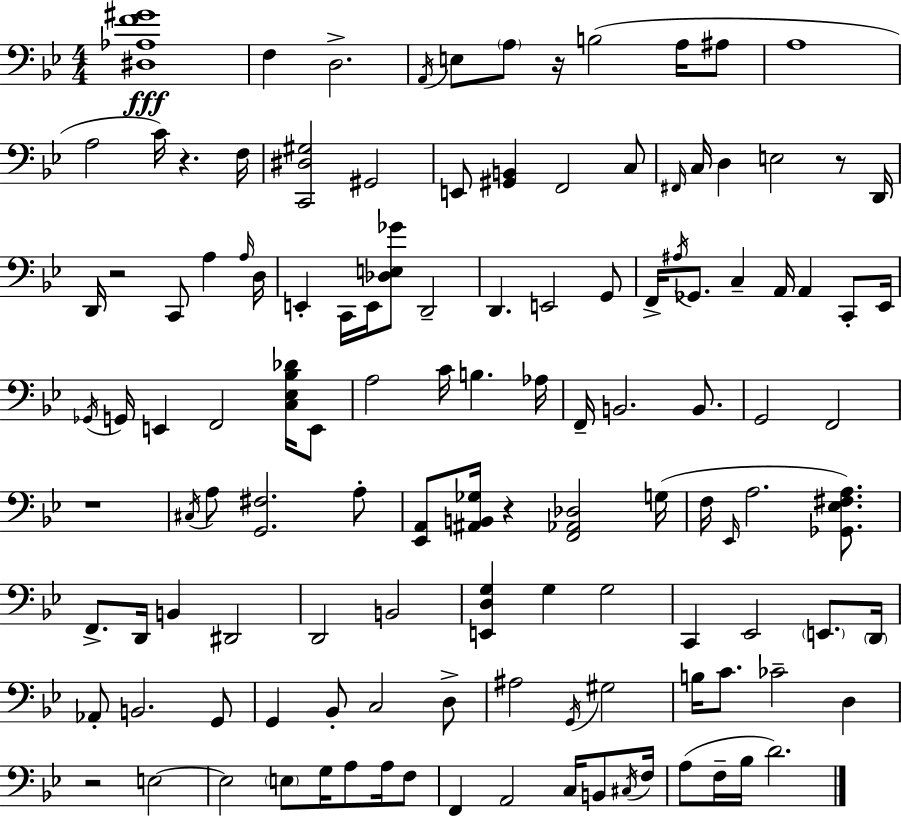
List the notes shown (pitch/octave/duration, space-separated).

[D#3,Ab3,F4,G#4]/w F3/q D3/h. {A2/s} E3/e A3/e R/s B3/h A3/s A#3/e A3/w A3/h C4/s R/q. F3/s [C2,D#3,G#3]/h G#2/h E2/e [G#2,B2]/q F2/h C3/e {F#2/s} C3/s D3/q E3/h R/e D2/s D2/s R/h C2/e A3/q {A3/s} D3/s E2/q C2/s E2/s [Db3,E3,Gb4]/e D2/h D2/q. E2/h G2/e F2/s {A#3/s} Gb2/e. C3/q A2/s A2/q C2/e Eb2/s {Gb2/s} G2/s E2/q F2/h [C3,Eb3,Bb3,Db4]/s E2/e A3/h C4/s B3/q. Ab3/s F2/s B2/h. B2/e. G2/h F2/h R/w {C#3/s} A3/e [G2,F#3]/h. A3/e [Eb2,A2]/e [A#2,B2,Gb3]/s R/q [F2,Ab2,Db3]/h G3/s F3/s {Eb2/s} A3/h. [Gb2,Eb3,F#3,A3]/e. F2/e. D2/s B2/q D#2/h D2/h B2/h [E2,D3,G3]/q G3/q G3/h C2/q Eb2/h E2/e. D2/s Ab2/e B2/h. G2/e G2/q Bb2/e C3/h D3/e A#3/h {G2/s} G#3/h B3/s C4/e. Cb4/h D3/q R/h E3/h E3/h E3/e G3/s A3/e A3/s F3/e F2/q A2/h C3/s B2/e {C#3/s} F3/s A3/e F3/s Bb3/s D4/h.